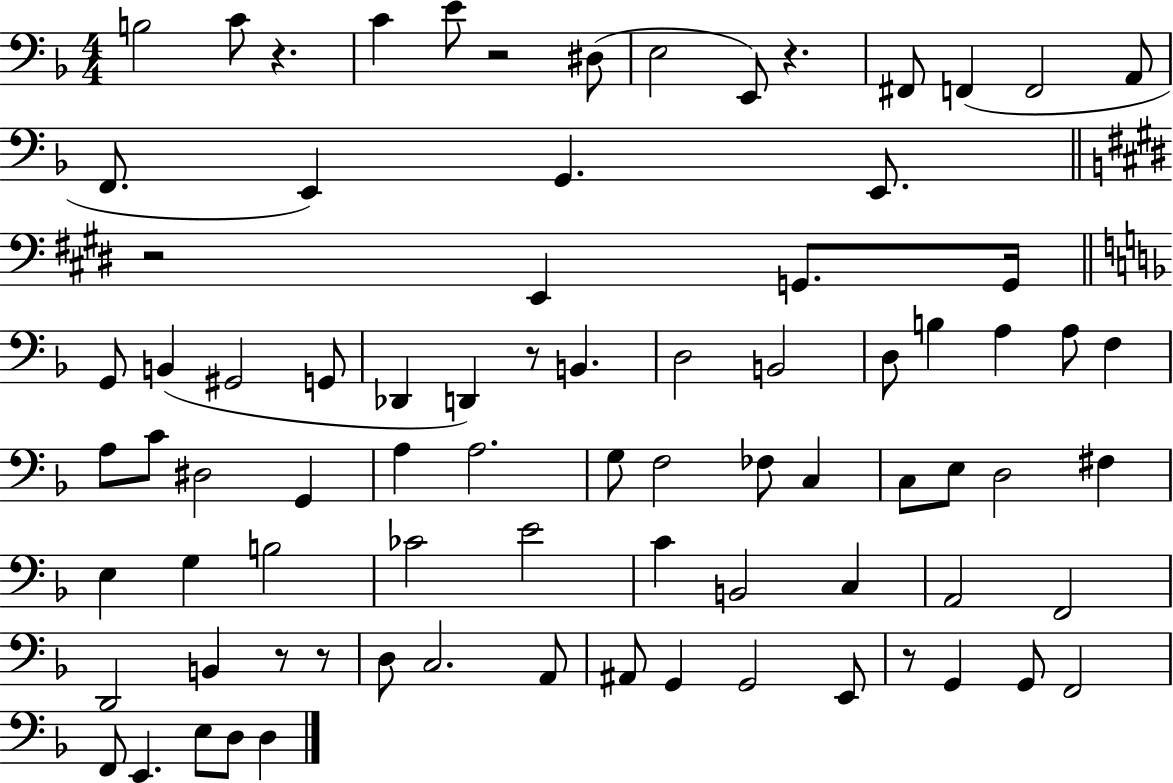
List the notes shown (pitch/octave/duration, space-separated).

B3/h C4/e R/q. C4/q E4/e R/h D#3/e E3/h E2/e R/q. F#2/e F2/q F2/h A2/e F2/e. E2/q G2/q. E2/e. R/h E2/q G2/e. G2/s G2/e B2/q G#2/h G2/e Db2/q D2/q R/e B2/q. D3/h B2/h D3/e B3/q A3/q A3/e F3/q A3/e C4/e D#3/h G2/q A3/q A3/h. G3/e F3/h Fb3/e C3/q C3/e E3/e D3/h F#3/q E3/q G3/q B3/h Cb4/h E4/h C4/q B2/h C3/q A2/h F2/h D2/h B2/q R/e R/e D3/e C3/h. A2/e A#2/e G2/q G2/h E2/e R/e G2/q G2/e F2/h F2/e E2/q. E3/e D3/e D3/q